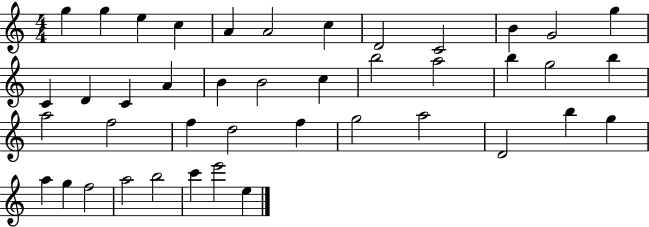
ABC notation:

X:1
T:
M:4/4
L:1/8
K:C
g2 g2 e2 c2 | A2 A4 c2 | D4 C4 | B2 G4 g2 |
C2 D2 C2 A2 | B2 B4 c2 | b4 a4 | b2 g4 b2 |
a4 f4 | f2 d4 f2 | g4 a4 | D4 b2 g2 |
a2 g2 f4 | a4 b4 | c'2 e'4 e2 |]